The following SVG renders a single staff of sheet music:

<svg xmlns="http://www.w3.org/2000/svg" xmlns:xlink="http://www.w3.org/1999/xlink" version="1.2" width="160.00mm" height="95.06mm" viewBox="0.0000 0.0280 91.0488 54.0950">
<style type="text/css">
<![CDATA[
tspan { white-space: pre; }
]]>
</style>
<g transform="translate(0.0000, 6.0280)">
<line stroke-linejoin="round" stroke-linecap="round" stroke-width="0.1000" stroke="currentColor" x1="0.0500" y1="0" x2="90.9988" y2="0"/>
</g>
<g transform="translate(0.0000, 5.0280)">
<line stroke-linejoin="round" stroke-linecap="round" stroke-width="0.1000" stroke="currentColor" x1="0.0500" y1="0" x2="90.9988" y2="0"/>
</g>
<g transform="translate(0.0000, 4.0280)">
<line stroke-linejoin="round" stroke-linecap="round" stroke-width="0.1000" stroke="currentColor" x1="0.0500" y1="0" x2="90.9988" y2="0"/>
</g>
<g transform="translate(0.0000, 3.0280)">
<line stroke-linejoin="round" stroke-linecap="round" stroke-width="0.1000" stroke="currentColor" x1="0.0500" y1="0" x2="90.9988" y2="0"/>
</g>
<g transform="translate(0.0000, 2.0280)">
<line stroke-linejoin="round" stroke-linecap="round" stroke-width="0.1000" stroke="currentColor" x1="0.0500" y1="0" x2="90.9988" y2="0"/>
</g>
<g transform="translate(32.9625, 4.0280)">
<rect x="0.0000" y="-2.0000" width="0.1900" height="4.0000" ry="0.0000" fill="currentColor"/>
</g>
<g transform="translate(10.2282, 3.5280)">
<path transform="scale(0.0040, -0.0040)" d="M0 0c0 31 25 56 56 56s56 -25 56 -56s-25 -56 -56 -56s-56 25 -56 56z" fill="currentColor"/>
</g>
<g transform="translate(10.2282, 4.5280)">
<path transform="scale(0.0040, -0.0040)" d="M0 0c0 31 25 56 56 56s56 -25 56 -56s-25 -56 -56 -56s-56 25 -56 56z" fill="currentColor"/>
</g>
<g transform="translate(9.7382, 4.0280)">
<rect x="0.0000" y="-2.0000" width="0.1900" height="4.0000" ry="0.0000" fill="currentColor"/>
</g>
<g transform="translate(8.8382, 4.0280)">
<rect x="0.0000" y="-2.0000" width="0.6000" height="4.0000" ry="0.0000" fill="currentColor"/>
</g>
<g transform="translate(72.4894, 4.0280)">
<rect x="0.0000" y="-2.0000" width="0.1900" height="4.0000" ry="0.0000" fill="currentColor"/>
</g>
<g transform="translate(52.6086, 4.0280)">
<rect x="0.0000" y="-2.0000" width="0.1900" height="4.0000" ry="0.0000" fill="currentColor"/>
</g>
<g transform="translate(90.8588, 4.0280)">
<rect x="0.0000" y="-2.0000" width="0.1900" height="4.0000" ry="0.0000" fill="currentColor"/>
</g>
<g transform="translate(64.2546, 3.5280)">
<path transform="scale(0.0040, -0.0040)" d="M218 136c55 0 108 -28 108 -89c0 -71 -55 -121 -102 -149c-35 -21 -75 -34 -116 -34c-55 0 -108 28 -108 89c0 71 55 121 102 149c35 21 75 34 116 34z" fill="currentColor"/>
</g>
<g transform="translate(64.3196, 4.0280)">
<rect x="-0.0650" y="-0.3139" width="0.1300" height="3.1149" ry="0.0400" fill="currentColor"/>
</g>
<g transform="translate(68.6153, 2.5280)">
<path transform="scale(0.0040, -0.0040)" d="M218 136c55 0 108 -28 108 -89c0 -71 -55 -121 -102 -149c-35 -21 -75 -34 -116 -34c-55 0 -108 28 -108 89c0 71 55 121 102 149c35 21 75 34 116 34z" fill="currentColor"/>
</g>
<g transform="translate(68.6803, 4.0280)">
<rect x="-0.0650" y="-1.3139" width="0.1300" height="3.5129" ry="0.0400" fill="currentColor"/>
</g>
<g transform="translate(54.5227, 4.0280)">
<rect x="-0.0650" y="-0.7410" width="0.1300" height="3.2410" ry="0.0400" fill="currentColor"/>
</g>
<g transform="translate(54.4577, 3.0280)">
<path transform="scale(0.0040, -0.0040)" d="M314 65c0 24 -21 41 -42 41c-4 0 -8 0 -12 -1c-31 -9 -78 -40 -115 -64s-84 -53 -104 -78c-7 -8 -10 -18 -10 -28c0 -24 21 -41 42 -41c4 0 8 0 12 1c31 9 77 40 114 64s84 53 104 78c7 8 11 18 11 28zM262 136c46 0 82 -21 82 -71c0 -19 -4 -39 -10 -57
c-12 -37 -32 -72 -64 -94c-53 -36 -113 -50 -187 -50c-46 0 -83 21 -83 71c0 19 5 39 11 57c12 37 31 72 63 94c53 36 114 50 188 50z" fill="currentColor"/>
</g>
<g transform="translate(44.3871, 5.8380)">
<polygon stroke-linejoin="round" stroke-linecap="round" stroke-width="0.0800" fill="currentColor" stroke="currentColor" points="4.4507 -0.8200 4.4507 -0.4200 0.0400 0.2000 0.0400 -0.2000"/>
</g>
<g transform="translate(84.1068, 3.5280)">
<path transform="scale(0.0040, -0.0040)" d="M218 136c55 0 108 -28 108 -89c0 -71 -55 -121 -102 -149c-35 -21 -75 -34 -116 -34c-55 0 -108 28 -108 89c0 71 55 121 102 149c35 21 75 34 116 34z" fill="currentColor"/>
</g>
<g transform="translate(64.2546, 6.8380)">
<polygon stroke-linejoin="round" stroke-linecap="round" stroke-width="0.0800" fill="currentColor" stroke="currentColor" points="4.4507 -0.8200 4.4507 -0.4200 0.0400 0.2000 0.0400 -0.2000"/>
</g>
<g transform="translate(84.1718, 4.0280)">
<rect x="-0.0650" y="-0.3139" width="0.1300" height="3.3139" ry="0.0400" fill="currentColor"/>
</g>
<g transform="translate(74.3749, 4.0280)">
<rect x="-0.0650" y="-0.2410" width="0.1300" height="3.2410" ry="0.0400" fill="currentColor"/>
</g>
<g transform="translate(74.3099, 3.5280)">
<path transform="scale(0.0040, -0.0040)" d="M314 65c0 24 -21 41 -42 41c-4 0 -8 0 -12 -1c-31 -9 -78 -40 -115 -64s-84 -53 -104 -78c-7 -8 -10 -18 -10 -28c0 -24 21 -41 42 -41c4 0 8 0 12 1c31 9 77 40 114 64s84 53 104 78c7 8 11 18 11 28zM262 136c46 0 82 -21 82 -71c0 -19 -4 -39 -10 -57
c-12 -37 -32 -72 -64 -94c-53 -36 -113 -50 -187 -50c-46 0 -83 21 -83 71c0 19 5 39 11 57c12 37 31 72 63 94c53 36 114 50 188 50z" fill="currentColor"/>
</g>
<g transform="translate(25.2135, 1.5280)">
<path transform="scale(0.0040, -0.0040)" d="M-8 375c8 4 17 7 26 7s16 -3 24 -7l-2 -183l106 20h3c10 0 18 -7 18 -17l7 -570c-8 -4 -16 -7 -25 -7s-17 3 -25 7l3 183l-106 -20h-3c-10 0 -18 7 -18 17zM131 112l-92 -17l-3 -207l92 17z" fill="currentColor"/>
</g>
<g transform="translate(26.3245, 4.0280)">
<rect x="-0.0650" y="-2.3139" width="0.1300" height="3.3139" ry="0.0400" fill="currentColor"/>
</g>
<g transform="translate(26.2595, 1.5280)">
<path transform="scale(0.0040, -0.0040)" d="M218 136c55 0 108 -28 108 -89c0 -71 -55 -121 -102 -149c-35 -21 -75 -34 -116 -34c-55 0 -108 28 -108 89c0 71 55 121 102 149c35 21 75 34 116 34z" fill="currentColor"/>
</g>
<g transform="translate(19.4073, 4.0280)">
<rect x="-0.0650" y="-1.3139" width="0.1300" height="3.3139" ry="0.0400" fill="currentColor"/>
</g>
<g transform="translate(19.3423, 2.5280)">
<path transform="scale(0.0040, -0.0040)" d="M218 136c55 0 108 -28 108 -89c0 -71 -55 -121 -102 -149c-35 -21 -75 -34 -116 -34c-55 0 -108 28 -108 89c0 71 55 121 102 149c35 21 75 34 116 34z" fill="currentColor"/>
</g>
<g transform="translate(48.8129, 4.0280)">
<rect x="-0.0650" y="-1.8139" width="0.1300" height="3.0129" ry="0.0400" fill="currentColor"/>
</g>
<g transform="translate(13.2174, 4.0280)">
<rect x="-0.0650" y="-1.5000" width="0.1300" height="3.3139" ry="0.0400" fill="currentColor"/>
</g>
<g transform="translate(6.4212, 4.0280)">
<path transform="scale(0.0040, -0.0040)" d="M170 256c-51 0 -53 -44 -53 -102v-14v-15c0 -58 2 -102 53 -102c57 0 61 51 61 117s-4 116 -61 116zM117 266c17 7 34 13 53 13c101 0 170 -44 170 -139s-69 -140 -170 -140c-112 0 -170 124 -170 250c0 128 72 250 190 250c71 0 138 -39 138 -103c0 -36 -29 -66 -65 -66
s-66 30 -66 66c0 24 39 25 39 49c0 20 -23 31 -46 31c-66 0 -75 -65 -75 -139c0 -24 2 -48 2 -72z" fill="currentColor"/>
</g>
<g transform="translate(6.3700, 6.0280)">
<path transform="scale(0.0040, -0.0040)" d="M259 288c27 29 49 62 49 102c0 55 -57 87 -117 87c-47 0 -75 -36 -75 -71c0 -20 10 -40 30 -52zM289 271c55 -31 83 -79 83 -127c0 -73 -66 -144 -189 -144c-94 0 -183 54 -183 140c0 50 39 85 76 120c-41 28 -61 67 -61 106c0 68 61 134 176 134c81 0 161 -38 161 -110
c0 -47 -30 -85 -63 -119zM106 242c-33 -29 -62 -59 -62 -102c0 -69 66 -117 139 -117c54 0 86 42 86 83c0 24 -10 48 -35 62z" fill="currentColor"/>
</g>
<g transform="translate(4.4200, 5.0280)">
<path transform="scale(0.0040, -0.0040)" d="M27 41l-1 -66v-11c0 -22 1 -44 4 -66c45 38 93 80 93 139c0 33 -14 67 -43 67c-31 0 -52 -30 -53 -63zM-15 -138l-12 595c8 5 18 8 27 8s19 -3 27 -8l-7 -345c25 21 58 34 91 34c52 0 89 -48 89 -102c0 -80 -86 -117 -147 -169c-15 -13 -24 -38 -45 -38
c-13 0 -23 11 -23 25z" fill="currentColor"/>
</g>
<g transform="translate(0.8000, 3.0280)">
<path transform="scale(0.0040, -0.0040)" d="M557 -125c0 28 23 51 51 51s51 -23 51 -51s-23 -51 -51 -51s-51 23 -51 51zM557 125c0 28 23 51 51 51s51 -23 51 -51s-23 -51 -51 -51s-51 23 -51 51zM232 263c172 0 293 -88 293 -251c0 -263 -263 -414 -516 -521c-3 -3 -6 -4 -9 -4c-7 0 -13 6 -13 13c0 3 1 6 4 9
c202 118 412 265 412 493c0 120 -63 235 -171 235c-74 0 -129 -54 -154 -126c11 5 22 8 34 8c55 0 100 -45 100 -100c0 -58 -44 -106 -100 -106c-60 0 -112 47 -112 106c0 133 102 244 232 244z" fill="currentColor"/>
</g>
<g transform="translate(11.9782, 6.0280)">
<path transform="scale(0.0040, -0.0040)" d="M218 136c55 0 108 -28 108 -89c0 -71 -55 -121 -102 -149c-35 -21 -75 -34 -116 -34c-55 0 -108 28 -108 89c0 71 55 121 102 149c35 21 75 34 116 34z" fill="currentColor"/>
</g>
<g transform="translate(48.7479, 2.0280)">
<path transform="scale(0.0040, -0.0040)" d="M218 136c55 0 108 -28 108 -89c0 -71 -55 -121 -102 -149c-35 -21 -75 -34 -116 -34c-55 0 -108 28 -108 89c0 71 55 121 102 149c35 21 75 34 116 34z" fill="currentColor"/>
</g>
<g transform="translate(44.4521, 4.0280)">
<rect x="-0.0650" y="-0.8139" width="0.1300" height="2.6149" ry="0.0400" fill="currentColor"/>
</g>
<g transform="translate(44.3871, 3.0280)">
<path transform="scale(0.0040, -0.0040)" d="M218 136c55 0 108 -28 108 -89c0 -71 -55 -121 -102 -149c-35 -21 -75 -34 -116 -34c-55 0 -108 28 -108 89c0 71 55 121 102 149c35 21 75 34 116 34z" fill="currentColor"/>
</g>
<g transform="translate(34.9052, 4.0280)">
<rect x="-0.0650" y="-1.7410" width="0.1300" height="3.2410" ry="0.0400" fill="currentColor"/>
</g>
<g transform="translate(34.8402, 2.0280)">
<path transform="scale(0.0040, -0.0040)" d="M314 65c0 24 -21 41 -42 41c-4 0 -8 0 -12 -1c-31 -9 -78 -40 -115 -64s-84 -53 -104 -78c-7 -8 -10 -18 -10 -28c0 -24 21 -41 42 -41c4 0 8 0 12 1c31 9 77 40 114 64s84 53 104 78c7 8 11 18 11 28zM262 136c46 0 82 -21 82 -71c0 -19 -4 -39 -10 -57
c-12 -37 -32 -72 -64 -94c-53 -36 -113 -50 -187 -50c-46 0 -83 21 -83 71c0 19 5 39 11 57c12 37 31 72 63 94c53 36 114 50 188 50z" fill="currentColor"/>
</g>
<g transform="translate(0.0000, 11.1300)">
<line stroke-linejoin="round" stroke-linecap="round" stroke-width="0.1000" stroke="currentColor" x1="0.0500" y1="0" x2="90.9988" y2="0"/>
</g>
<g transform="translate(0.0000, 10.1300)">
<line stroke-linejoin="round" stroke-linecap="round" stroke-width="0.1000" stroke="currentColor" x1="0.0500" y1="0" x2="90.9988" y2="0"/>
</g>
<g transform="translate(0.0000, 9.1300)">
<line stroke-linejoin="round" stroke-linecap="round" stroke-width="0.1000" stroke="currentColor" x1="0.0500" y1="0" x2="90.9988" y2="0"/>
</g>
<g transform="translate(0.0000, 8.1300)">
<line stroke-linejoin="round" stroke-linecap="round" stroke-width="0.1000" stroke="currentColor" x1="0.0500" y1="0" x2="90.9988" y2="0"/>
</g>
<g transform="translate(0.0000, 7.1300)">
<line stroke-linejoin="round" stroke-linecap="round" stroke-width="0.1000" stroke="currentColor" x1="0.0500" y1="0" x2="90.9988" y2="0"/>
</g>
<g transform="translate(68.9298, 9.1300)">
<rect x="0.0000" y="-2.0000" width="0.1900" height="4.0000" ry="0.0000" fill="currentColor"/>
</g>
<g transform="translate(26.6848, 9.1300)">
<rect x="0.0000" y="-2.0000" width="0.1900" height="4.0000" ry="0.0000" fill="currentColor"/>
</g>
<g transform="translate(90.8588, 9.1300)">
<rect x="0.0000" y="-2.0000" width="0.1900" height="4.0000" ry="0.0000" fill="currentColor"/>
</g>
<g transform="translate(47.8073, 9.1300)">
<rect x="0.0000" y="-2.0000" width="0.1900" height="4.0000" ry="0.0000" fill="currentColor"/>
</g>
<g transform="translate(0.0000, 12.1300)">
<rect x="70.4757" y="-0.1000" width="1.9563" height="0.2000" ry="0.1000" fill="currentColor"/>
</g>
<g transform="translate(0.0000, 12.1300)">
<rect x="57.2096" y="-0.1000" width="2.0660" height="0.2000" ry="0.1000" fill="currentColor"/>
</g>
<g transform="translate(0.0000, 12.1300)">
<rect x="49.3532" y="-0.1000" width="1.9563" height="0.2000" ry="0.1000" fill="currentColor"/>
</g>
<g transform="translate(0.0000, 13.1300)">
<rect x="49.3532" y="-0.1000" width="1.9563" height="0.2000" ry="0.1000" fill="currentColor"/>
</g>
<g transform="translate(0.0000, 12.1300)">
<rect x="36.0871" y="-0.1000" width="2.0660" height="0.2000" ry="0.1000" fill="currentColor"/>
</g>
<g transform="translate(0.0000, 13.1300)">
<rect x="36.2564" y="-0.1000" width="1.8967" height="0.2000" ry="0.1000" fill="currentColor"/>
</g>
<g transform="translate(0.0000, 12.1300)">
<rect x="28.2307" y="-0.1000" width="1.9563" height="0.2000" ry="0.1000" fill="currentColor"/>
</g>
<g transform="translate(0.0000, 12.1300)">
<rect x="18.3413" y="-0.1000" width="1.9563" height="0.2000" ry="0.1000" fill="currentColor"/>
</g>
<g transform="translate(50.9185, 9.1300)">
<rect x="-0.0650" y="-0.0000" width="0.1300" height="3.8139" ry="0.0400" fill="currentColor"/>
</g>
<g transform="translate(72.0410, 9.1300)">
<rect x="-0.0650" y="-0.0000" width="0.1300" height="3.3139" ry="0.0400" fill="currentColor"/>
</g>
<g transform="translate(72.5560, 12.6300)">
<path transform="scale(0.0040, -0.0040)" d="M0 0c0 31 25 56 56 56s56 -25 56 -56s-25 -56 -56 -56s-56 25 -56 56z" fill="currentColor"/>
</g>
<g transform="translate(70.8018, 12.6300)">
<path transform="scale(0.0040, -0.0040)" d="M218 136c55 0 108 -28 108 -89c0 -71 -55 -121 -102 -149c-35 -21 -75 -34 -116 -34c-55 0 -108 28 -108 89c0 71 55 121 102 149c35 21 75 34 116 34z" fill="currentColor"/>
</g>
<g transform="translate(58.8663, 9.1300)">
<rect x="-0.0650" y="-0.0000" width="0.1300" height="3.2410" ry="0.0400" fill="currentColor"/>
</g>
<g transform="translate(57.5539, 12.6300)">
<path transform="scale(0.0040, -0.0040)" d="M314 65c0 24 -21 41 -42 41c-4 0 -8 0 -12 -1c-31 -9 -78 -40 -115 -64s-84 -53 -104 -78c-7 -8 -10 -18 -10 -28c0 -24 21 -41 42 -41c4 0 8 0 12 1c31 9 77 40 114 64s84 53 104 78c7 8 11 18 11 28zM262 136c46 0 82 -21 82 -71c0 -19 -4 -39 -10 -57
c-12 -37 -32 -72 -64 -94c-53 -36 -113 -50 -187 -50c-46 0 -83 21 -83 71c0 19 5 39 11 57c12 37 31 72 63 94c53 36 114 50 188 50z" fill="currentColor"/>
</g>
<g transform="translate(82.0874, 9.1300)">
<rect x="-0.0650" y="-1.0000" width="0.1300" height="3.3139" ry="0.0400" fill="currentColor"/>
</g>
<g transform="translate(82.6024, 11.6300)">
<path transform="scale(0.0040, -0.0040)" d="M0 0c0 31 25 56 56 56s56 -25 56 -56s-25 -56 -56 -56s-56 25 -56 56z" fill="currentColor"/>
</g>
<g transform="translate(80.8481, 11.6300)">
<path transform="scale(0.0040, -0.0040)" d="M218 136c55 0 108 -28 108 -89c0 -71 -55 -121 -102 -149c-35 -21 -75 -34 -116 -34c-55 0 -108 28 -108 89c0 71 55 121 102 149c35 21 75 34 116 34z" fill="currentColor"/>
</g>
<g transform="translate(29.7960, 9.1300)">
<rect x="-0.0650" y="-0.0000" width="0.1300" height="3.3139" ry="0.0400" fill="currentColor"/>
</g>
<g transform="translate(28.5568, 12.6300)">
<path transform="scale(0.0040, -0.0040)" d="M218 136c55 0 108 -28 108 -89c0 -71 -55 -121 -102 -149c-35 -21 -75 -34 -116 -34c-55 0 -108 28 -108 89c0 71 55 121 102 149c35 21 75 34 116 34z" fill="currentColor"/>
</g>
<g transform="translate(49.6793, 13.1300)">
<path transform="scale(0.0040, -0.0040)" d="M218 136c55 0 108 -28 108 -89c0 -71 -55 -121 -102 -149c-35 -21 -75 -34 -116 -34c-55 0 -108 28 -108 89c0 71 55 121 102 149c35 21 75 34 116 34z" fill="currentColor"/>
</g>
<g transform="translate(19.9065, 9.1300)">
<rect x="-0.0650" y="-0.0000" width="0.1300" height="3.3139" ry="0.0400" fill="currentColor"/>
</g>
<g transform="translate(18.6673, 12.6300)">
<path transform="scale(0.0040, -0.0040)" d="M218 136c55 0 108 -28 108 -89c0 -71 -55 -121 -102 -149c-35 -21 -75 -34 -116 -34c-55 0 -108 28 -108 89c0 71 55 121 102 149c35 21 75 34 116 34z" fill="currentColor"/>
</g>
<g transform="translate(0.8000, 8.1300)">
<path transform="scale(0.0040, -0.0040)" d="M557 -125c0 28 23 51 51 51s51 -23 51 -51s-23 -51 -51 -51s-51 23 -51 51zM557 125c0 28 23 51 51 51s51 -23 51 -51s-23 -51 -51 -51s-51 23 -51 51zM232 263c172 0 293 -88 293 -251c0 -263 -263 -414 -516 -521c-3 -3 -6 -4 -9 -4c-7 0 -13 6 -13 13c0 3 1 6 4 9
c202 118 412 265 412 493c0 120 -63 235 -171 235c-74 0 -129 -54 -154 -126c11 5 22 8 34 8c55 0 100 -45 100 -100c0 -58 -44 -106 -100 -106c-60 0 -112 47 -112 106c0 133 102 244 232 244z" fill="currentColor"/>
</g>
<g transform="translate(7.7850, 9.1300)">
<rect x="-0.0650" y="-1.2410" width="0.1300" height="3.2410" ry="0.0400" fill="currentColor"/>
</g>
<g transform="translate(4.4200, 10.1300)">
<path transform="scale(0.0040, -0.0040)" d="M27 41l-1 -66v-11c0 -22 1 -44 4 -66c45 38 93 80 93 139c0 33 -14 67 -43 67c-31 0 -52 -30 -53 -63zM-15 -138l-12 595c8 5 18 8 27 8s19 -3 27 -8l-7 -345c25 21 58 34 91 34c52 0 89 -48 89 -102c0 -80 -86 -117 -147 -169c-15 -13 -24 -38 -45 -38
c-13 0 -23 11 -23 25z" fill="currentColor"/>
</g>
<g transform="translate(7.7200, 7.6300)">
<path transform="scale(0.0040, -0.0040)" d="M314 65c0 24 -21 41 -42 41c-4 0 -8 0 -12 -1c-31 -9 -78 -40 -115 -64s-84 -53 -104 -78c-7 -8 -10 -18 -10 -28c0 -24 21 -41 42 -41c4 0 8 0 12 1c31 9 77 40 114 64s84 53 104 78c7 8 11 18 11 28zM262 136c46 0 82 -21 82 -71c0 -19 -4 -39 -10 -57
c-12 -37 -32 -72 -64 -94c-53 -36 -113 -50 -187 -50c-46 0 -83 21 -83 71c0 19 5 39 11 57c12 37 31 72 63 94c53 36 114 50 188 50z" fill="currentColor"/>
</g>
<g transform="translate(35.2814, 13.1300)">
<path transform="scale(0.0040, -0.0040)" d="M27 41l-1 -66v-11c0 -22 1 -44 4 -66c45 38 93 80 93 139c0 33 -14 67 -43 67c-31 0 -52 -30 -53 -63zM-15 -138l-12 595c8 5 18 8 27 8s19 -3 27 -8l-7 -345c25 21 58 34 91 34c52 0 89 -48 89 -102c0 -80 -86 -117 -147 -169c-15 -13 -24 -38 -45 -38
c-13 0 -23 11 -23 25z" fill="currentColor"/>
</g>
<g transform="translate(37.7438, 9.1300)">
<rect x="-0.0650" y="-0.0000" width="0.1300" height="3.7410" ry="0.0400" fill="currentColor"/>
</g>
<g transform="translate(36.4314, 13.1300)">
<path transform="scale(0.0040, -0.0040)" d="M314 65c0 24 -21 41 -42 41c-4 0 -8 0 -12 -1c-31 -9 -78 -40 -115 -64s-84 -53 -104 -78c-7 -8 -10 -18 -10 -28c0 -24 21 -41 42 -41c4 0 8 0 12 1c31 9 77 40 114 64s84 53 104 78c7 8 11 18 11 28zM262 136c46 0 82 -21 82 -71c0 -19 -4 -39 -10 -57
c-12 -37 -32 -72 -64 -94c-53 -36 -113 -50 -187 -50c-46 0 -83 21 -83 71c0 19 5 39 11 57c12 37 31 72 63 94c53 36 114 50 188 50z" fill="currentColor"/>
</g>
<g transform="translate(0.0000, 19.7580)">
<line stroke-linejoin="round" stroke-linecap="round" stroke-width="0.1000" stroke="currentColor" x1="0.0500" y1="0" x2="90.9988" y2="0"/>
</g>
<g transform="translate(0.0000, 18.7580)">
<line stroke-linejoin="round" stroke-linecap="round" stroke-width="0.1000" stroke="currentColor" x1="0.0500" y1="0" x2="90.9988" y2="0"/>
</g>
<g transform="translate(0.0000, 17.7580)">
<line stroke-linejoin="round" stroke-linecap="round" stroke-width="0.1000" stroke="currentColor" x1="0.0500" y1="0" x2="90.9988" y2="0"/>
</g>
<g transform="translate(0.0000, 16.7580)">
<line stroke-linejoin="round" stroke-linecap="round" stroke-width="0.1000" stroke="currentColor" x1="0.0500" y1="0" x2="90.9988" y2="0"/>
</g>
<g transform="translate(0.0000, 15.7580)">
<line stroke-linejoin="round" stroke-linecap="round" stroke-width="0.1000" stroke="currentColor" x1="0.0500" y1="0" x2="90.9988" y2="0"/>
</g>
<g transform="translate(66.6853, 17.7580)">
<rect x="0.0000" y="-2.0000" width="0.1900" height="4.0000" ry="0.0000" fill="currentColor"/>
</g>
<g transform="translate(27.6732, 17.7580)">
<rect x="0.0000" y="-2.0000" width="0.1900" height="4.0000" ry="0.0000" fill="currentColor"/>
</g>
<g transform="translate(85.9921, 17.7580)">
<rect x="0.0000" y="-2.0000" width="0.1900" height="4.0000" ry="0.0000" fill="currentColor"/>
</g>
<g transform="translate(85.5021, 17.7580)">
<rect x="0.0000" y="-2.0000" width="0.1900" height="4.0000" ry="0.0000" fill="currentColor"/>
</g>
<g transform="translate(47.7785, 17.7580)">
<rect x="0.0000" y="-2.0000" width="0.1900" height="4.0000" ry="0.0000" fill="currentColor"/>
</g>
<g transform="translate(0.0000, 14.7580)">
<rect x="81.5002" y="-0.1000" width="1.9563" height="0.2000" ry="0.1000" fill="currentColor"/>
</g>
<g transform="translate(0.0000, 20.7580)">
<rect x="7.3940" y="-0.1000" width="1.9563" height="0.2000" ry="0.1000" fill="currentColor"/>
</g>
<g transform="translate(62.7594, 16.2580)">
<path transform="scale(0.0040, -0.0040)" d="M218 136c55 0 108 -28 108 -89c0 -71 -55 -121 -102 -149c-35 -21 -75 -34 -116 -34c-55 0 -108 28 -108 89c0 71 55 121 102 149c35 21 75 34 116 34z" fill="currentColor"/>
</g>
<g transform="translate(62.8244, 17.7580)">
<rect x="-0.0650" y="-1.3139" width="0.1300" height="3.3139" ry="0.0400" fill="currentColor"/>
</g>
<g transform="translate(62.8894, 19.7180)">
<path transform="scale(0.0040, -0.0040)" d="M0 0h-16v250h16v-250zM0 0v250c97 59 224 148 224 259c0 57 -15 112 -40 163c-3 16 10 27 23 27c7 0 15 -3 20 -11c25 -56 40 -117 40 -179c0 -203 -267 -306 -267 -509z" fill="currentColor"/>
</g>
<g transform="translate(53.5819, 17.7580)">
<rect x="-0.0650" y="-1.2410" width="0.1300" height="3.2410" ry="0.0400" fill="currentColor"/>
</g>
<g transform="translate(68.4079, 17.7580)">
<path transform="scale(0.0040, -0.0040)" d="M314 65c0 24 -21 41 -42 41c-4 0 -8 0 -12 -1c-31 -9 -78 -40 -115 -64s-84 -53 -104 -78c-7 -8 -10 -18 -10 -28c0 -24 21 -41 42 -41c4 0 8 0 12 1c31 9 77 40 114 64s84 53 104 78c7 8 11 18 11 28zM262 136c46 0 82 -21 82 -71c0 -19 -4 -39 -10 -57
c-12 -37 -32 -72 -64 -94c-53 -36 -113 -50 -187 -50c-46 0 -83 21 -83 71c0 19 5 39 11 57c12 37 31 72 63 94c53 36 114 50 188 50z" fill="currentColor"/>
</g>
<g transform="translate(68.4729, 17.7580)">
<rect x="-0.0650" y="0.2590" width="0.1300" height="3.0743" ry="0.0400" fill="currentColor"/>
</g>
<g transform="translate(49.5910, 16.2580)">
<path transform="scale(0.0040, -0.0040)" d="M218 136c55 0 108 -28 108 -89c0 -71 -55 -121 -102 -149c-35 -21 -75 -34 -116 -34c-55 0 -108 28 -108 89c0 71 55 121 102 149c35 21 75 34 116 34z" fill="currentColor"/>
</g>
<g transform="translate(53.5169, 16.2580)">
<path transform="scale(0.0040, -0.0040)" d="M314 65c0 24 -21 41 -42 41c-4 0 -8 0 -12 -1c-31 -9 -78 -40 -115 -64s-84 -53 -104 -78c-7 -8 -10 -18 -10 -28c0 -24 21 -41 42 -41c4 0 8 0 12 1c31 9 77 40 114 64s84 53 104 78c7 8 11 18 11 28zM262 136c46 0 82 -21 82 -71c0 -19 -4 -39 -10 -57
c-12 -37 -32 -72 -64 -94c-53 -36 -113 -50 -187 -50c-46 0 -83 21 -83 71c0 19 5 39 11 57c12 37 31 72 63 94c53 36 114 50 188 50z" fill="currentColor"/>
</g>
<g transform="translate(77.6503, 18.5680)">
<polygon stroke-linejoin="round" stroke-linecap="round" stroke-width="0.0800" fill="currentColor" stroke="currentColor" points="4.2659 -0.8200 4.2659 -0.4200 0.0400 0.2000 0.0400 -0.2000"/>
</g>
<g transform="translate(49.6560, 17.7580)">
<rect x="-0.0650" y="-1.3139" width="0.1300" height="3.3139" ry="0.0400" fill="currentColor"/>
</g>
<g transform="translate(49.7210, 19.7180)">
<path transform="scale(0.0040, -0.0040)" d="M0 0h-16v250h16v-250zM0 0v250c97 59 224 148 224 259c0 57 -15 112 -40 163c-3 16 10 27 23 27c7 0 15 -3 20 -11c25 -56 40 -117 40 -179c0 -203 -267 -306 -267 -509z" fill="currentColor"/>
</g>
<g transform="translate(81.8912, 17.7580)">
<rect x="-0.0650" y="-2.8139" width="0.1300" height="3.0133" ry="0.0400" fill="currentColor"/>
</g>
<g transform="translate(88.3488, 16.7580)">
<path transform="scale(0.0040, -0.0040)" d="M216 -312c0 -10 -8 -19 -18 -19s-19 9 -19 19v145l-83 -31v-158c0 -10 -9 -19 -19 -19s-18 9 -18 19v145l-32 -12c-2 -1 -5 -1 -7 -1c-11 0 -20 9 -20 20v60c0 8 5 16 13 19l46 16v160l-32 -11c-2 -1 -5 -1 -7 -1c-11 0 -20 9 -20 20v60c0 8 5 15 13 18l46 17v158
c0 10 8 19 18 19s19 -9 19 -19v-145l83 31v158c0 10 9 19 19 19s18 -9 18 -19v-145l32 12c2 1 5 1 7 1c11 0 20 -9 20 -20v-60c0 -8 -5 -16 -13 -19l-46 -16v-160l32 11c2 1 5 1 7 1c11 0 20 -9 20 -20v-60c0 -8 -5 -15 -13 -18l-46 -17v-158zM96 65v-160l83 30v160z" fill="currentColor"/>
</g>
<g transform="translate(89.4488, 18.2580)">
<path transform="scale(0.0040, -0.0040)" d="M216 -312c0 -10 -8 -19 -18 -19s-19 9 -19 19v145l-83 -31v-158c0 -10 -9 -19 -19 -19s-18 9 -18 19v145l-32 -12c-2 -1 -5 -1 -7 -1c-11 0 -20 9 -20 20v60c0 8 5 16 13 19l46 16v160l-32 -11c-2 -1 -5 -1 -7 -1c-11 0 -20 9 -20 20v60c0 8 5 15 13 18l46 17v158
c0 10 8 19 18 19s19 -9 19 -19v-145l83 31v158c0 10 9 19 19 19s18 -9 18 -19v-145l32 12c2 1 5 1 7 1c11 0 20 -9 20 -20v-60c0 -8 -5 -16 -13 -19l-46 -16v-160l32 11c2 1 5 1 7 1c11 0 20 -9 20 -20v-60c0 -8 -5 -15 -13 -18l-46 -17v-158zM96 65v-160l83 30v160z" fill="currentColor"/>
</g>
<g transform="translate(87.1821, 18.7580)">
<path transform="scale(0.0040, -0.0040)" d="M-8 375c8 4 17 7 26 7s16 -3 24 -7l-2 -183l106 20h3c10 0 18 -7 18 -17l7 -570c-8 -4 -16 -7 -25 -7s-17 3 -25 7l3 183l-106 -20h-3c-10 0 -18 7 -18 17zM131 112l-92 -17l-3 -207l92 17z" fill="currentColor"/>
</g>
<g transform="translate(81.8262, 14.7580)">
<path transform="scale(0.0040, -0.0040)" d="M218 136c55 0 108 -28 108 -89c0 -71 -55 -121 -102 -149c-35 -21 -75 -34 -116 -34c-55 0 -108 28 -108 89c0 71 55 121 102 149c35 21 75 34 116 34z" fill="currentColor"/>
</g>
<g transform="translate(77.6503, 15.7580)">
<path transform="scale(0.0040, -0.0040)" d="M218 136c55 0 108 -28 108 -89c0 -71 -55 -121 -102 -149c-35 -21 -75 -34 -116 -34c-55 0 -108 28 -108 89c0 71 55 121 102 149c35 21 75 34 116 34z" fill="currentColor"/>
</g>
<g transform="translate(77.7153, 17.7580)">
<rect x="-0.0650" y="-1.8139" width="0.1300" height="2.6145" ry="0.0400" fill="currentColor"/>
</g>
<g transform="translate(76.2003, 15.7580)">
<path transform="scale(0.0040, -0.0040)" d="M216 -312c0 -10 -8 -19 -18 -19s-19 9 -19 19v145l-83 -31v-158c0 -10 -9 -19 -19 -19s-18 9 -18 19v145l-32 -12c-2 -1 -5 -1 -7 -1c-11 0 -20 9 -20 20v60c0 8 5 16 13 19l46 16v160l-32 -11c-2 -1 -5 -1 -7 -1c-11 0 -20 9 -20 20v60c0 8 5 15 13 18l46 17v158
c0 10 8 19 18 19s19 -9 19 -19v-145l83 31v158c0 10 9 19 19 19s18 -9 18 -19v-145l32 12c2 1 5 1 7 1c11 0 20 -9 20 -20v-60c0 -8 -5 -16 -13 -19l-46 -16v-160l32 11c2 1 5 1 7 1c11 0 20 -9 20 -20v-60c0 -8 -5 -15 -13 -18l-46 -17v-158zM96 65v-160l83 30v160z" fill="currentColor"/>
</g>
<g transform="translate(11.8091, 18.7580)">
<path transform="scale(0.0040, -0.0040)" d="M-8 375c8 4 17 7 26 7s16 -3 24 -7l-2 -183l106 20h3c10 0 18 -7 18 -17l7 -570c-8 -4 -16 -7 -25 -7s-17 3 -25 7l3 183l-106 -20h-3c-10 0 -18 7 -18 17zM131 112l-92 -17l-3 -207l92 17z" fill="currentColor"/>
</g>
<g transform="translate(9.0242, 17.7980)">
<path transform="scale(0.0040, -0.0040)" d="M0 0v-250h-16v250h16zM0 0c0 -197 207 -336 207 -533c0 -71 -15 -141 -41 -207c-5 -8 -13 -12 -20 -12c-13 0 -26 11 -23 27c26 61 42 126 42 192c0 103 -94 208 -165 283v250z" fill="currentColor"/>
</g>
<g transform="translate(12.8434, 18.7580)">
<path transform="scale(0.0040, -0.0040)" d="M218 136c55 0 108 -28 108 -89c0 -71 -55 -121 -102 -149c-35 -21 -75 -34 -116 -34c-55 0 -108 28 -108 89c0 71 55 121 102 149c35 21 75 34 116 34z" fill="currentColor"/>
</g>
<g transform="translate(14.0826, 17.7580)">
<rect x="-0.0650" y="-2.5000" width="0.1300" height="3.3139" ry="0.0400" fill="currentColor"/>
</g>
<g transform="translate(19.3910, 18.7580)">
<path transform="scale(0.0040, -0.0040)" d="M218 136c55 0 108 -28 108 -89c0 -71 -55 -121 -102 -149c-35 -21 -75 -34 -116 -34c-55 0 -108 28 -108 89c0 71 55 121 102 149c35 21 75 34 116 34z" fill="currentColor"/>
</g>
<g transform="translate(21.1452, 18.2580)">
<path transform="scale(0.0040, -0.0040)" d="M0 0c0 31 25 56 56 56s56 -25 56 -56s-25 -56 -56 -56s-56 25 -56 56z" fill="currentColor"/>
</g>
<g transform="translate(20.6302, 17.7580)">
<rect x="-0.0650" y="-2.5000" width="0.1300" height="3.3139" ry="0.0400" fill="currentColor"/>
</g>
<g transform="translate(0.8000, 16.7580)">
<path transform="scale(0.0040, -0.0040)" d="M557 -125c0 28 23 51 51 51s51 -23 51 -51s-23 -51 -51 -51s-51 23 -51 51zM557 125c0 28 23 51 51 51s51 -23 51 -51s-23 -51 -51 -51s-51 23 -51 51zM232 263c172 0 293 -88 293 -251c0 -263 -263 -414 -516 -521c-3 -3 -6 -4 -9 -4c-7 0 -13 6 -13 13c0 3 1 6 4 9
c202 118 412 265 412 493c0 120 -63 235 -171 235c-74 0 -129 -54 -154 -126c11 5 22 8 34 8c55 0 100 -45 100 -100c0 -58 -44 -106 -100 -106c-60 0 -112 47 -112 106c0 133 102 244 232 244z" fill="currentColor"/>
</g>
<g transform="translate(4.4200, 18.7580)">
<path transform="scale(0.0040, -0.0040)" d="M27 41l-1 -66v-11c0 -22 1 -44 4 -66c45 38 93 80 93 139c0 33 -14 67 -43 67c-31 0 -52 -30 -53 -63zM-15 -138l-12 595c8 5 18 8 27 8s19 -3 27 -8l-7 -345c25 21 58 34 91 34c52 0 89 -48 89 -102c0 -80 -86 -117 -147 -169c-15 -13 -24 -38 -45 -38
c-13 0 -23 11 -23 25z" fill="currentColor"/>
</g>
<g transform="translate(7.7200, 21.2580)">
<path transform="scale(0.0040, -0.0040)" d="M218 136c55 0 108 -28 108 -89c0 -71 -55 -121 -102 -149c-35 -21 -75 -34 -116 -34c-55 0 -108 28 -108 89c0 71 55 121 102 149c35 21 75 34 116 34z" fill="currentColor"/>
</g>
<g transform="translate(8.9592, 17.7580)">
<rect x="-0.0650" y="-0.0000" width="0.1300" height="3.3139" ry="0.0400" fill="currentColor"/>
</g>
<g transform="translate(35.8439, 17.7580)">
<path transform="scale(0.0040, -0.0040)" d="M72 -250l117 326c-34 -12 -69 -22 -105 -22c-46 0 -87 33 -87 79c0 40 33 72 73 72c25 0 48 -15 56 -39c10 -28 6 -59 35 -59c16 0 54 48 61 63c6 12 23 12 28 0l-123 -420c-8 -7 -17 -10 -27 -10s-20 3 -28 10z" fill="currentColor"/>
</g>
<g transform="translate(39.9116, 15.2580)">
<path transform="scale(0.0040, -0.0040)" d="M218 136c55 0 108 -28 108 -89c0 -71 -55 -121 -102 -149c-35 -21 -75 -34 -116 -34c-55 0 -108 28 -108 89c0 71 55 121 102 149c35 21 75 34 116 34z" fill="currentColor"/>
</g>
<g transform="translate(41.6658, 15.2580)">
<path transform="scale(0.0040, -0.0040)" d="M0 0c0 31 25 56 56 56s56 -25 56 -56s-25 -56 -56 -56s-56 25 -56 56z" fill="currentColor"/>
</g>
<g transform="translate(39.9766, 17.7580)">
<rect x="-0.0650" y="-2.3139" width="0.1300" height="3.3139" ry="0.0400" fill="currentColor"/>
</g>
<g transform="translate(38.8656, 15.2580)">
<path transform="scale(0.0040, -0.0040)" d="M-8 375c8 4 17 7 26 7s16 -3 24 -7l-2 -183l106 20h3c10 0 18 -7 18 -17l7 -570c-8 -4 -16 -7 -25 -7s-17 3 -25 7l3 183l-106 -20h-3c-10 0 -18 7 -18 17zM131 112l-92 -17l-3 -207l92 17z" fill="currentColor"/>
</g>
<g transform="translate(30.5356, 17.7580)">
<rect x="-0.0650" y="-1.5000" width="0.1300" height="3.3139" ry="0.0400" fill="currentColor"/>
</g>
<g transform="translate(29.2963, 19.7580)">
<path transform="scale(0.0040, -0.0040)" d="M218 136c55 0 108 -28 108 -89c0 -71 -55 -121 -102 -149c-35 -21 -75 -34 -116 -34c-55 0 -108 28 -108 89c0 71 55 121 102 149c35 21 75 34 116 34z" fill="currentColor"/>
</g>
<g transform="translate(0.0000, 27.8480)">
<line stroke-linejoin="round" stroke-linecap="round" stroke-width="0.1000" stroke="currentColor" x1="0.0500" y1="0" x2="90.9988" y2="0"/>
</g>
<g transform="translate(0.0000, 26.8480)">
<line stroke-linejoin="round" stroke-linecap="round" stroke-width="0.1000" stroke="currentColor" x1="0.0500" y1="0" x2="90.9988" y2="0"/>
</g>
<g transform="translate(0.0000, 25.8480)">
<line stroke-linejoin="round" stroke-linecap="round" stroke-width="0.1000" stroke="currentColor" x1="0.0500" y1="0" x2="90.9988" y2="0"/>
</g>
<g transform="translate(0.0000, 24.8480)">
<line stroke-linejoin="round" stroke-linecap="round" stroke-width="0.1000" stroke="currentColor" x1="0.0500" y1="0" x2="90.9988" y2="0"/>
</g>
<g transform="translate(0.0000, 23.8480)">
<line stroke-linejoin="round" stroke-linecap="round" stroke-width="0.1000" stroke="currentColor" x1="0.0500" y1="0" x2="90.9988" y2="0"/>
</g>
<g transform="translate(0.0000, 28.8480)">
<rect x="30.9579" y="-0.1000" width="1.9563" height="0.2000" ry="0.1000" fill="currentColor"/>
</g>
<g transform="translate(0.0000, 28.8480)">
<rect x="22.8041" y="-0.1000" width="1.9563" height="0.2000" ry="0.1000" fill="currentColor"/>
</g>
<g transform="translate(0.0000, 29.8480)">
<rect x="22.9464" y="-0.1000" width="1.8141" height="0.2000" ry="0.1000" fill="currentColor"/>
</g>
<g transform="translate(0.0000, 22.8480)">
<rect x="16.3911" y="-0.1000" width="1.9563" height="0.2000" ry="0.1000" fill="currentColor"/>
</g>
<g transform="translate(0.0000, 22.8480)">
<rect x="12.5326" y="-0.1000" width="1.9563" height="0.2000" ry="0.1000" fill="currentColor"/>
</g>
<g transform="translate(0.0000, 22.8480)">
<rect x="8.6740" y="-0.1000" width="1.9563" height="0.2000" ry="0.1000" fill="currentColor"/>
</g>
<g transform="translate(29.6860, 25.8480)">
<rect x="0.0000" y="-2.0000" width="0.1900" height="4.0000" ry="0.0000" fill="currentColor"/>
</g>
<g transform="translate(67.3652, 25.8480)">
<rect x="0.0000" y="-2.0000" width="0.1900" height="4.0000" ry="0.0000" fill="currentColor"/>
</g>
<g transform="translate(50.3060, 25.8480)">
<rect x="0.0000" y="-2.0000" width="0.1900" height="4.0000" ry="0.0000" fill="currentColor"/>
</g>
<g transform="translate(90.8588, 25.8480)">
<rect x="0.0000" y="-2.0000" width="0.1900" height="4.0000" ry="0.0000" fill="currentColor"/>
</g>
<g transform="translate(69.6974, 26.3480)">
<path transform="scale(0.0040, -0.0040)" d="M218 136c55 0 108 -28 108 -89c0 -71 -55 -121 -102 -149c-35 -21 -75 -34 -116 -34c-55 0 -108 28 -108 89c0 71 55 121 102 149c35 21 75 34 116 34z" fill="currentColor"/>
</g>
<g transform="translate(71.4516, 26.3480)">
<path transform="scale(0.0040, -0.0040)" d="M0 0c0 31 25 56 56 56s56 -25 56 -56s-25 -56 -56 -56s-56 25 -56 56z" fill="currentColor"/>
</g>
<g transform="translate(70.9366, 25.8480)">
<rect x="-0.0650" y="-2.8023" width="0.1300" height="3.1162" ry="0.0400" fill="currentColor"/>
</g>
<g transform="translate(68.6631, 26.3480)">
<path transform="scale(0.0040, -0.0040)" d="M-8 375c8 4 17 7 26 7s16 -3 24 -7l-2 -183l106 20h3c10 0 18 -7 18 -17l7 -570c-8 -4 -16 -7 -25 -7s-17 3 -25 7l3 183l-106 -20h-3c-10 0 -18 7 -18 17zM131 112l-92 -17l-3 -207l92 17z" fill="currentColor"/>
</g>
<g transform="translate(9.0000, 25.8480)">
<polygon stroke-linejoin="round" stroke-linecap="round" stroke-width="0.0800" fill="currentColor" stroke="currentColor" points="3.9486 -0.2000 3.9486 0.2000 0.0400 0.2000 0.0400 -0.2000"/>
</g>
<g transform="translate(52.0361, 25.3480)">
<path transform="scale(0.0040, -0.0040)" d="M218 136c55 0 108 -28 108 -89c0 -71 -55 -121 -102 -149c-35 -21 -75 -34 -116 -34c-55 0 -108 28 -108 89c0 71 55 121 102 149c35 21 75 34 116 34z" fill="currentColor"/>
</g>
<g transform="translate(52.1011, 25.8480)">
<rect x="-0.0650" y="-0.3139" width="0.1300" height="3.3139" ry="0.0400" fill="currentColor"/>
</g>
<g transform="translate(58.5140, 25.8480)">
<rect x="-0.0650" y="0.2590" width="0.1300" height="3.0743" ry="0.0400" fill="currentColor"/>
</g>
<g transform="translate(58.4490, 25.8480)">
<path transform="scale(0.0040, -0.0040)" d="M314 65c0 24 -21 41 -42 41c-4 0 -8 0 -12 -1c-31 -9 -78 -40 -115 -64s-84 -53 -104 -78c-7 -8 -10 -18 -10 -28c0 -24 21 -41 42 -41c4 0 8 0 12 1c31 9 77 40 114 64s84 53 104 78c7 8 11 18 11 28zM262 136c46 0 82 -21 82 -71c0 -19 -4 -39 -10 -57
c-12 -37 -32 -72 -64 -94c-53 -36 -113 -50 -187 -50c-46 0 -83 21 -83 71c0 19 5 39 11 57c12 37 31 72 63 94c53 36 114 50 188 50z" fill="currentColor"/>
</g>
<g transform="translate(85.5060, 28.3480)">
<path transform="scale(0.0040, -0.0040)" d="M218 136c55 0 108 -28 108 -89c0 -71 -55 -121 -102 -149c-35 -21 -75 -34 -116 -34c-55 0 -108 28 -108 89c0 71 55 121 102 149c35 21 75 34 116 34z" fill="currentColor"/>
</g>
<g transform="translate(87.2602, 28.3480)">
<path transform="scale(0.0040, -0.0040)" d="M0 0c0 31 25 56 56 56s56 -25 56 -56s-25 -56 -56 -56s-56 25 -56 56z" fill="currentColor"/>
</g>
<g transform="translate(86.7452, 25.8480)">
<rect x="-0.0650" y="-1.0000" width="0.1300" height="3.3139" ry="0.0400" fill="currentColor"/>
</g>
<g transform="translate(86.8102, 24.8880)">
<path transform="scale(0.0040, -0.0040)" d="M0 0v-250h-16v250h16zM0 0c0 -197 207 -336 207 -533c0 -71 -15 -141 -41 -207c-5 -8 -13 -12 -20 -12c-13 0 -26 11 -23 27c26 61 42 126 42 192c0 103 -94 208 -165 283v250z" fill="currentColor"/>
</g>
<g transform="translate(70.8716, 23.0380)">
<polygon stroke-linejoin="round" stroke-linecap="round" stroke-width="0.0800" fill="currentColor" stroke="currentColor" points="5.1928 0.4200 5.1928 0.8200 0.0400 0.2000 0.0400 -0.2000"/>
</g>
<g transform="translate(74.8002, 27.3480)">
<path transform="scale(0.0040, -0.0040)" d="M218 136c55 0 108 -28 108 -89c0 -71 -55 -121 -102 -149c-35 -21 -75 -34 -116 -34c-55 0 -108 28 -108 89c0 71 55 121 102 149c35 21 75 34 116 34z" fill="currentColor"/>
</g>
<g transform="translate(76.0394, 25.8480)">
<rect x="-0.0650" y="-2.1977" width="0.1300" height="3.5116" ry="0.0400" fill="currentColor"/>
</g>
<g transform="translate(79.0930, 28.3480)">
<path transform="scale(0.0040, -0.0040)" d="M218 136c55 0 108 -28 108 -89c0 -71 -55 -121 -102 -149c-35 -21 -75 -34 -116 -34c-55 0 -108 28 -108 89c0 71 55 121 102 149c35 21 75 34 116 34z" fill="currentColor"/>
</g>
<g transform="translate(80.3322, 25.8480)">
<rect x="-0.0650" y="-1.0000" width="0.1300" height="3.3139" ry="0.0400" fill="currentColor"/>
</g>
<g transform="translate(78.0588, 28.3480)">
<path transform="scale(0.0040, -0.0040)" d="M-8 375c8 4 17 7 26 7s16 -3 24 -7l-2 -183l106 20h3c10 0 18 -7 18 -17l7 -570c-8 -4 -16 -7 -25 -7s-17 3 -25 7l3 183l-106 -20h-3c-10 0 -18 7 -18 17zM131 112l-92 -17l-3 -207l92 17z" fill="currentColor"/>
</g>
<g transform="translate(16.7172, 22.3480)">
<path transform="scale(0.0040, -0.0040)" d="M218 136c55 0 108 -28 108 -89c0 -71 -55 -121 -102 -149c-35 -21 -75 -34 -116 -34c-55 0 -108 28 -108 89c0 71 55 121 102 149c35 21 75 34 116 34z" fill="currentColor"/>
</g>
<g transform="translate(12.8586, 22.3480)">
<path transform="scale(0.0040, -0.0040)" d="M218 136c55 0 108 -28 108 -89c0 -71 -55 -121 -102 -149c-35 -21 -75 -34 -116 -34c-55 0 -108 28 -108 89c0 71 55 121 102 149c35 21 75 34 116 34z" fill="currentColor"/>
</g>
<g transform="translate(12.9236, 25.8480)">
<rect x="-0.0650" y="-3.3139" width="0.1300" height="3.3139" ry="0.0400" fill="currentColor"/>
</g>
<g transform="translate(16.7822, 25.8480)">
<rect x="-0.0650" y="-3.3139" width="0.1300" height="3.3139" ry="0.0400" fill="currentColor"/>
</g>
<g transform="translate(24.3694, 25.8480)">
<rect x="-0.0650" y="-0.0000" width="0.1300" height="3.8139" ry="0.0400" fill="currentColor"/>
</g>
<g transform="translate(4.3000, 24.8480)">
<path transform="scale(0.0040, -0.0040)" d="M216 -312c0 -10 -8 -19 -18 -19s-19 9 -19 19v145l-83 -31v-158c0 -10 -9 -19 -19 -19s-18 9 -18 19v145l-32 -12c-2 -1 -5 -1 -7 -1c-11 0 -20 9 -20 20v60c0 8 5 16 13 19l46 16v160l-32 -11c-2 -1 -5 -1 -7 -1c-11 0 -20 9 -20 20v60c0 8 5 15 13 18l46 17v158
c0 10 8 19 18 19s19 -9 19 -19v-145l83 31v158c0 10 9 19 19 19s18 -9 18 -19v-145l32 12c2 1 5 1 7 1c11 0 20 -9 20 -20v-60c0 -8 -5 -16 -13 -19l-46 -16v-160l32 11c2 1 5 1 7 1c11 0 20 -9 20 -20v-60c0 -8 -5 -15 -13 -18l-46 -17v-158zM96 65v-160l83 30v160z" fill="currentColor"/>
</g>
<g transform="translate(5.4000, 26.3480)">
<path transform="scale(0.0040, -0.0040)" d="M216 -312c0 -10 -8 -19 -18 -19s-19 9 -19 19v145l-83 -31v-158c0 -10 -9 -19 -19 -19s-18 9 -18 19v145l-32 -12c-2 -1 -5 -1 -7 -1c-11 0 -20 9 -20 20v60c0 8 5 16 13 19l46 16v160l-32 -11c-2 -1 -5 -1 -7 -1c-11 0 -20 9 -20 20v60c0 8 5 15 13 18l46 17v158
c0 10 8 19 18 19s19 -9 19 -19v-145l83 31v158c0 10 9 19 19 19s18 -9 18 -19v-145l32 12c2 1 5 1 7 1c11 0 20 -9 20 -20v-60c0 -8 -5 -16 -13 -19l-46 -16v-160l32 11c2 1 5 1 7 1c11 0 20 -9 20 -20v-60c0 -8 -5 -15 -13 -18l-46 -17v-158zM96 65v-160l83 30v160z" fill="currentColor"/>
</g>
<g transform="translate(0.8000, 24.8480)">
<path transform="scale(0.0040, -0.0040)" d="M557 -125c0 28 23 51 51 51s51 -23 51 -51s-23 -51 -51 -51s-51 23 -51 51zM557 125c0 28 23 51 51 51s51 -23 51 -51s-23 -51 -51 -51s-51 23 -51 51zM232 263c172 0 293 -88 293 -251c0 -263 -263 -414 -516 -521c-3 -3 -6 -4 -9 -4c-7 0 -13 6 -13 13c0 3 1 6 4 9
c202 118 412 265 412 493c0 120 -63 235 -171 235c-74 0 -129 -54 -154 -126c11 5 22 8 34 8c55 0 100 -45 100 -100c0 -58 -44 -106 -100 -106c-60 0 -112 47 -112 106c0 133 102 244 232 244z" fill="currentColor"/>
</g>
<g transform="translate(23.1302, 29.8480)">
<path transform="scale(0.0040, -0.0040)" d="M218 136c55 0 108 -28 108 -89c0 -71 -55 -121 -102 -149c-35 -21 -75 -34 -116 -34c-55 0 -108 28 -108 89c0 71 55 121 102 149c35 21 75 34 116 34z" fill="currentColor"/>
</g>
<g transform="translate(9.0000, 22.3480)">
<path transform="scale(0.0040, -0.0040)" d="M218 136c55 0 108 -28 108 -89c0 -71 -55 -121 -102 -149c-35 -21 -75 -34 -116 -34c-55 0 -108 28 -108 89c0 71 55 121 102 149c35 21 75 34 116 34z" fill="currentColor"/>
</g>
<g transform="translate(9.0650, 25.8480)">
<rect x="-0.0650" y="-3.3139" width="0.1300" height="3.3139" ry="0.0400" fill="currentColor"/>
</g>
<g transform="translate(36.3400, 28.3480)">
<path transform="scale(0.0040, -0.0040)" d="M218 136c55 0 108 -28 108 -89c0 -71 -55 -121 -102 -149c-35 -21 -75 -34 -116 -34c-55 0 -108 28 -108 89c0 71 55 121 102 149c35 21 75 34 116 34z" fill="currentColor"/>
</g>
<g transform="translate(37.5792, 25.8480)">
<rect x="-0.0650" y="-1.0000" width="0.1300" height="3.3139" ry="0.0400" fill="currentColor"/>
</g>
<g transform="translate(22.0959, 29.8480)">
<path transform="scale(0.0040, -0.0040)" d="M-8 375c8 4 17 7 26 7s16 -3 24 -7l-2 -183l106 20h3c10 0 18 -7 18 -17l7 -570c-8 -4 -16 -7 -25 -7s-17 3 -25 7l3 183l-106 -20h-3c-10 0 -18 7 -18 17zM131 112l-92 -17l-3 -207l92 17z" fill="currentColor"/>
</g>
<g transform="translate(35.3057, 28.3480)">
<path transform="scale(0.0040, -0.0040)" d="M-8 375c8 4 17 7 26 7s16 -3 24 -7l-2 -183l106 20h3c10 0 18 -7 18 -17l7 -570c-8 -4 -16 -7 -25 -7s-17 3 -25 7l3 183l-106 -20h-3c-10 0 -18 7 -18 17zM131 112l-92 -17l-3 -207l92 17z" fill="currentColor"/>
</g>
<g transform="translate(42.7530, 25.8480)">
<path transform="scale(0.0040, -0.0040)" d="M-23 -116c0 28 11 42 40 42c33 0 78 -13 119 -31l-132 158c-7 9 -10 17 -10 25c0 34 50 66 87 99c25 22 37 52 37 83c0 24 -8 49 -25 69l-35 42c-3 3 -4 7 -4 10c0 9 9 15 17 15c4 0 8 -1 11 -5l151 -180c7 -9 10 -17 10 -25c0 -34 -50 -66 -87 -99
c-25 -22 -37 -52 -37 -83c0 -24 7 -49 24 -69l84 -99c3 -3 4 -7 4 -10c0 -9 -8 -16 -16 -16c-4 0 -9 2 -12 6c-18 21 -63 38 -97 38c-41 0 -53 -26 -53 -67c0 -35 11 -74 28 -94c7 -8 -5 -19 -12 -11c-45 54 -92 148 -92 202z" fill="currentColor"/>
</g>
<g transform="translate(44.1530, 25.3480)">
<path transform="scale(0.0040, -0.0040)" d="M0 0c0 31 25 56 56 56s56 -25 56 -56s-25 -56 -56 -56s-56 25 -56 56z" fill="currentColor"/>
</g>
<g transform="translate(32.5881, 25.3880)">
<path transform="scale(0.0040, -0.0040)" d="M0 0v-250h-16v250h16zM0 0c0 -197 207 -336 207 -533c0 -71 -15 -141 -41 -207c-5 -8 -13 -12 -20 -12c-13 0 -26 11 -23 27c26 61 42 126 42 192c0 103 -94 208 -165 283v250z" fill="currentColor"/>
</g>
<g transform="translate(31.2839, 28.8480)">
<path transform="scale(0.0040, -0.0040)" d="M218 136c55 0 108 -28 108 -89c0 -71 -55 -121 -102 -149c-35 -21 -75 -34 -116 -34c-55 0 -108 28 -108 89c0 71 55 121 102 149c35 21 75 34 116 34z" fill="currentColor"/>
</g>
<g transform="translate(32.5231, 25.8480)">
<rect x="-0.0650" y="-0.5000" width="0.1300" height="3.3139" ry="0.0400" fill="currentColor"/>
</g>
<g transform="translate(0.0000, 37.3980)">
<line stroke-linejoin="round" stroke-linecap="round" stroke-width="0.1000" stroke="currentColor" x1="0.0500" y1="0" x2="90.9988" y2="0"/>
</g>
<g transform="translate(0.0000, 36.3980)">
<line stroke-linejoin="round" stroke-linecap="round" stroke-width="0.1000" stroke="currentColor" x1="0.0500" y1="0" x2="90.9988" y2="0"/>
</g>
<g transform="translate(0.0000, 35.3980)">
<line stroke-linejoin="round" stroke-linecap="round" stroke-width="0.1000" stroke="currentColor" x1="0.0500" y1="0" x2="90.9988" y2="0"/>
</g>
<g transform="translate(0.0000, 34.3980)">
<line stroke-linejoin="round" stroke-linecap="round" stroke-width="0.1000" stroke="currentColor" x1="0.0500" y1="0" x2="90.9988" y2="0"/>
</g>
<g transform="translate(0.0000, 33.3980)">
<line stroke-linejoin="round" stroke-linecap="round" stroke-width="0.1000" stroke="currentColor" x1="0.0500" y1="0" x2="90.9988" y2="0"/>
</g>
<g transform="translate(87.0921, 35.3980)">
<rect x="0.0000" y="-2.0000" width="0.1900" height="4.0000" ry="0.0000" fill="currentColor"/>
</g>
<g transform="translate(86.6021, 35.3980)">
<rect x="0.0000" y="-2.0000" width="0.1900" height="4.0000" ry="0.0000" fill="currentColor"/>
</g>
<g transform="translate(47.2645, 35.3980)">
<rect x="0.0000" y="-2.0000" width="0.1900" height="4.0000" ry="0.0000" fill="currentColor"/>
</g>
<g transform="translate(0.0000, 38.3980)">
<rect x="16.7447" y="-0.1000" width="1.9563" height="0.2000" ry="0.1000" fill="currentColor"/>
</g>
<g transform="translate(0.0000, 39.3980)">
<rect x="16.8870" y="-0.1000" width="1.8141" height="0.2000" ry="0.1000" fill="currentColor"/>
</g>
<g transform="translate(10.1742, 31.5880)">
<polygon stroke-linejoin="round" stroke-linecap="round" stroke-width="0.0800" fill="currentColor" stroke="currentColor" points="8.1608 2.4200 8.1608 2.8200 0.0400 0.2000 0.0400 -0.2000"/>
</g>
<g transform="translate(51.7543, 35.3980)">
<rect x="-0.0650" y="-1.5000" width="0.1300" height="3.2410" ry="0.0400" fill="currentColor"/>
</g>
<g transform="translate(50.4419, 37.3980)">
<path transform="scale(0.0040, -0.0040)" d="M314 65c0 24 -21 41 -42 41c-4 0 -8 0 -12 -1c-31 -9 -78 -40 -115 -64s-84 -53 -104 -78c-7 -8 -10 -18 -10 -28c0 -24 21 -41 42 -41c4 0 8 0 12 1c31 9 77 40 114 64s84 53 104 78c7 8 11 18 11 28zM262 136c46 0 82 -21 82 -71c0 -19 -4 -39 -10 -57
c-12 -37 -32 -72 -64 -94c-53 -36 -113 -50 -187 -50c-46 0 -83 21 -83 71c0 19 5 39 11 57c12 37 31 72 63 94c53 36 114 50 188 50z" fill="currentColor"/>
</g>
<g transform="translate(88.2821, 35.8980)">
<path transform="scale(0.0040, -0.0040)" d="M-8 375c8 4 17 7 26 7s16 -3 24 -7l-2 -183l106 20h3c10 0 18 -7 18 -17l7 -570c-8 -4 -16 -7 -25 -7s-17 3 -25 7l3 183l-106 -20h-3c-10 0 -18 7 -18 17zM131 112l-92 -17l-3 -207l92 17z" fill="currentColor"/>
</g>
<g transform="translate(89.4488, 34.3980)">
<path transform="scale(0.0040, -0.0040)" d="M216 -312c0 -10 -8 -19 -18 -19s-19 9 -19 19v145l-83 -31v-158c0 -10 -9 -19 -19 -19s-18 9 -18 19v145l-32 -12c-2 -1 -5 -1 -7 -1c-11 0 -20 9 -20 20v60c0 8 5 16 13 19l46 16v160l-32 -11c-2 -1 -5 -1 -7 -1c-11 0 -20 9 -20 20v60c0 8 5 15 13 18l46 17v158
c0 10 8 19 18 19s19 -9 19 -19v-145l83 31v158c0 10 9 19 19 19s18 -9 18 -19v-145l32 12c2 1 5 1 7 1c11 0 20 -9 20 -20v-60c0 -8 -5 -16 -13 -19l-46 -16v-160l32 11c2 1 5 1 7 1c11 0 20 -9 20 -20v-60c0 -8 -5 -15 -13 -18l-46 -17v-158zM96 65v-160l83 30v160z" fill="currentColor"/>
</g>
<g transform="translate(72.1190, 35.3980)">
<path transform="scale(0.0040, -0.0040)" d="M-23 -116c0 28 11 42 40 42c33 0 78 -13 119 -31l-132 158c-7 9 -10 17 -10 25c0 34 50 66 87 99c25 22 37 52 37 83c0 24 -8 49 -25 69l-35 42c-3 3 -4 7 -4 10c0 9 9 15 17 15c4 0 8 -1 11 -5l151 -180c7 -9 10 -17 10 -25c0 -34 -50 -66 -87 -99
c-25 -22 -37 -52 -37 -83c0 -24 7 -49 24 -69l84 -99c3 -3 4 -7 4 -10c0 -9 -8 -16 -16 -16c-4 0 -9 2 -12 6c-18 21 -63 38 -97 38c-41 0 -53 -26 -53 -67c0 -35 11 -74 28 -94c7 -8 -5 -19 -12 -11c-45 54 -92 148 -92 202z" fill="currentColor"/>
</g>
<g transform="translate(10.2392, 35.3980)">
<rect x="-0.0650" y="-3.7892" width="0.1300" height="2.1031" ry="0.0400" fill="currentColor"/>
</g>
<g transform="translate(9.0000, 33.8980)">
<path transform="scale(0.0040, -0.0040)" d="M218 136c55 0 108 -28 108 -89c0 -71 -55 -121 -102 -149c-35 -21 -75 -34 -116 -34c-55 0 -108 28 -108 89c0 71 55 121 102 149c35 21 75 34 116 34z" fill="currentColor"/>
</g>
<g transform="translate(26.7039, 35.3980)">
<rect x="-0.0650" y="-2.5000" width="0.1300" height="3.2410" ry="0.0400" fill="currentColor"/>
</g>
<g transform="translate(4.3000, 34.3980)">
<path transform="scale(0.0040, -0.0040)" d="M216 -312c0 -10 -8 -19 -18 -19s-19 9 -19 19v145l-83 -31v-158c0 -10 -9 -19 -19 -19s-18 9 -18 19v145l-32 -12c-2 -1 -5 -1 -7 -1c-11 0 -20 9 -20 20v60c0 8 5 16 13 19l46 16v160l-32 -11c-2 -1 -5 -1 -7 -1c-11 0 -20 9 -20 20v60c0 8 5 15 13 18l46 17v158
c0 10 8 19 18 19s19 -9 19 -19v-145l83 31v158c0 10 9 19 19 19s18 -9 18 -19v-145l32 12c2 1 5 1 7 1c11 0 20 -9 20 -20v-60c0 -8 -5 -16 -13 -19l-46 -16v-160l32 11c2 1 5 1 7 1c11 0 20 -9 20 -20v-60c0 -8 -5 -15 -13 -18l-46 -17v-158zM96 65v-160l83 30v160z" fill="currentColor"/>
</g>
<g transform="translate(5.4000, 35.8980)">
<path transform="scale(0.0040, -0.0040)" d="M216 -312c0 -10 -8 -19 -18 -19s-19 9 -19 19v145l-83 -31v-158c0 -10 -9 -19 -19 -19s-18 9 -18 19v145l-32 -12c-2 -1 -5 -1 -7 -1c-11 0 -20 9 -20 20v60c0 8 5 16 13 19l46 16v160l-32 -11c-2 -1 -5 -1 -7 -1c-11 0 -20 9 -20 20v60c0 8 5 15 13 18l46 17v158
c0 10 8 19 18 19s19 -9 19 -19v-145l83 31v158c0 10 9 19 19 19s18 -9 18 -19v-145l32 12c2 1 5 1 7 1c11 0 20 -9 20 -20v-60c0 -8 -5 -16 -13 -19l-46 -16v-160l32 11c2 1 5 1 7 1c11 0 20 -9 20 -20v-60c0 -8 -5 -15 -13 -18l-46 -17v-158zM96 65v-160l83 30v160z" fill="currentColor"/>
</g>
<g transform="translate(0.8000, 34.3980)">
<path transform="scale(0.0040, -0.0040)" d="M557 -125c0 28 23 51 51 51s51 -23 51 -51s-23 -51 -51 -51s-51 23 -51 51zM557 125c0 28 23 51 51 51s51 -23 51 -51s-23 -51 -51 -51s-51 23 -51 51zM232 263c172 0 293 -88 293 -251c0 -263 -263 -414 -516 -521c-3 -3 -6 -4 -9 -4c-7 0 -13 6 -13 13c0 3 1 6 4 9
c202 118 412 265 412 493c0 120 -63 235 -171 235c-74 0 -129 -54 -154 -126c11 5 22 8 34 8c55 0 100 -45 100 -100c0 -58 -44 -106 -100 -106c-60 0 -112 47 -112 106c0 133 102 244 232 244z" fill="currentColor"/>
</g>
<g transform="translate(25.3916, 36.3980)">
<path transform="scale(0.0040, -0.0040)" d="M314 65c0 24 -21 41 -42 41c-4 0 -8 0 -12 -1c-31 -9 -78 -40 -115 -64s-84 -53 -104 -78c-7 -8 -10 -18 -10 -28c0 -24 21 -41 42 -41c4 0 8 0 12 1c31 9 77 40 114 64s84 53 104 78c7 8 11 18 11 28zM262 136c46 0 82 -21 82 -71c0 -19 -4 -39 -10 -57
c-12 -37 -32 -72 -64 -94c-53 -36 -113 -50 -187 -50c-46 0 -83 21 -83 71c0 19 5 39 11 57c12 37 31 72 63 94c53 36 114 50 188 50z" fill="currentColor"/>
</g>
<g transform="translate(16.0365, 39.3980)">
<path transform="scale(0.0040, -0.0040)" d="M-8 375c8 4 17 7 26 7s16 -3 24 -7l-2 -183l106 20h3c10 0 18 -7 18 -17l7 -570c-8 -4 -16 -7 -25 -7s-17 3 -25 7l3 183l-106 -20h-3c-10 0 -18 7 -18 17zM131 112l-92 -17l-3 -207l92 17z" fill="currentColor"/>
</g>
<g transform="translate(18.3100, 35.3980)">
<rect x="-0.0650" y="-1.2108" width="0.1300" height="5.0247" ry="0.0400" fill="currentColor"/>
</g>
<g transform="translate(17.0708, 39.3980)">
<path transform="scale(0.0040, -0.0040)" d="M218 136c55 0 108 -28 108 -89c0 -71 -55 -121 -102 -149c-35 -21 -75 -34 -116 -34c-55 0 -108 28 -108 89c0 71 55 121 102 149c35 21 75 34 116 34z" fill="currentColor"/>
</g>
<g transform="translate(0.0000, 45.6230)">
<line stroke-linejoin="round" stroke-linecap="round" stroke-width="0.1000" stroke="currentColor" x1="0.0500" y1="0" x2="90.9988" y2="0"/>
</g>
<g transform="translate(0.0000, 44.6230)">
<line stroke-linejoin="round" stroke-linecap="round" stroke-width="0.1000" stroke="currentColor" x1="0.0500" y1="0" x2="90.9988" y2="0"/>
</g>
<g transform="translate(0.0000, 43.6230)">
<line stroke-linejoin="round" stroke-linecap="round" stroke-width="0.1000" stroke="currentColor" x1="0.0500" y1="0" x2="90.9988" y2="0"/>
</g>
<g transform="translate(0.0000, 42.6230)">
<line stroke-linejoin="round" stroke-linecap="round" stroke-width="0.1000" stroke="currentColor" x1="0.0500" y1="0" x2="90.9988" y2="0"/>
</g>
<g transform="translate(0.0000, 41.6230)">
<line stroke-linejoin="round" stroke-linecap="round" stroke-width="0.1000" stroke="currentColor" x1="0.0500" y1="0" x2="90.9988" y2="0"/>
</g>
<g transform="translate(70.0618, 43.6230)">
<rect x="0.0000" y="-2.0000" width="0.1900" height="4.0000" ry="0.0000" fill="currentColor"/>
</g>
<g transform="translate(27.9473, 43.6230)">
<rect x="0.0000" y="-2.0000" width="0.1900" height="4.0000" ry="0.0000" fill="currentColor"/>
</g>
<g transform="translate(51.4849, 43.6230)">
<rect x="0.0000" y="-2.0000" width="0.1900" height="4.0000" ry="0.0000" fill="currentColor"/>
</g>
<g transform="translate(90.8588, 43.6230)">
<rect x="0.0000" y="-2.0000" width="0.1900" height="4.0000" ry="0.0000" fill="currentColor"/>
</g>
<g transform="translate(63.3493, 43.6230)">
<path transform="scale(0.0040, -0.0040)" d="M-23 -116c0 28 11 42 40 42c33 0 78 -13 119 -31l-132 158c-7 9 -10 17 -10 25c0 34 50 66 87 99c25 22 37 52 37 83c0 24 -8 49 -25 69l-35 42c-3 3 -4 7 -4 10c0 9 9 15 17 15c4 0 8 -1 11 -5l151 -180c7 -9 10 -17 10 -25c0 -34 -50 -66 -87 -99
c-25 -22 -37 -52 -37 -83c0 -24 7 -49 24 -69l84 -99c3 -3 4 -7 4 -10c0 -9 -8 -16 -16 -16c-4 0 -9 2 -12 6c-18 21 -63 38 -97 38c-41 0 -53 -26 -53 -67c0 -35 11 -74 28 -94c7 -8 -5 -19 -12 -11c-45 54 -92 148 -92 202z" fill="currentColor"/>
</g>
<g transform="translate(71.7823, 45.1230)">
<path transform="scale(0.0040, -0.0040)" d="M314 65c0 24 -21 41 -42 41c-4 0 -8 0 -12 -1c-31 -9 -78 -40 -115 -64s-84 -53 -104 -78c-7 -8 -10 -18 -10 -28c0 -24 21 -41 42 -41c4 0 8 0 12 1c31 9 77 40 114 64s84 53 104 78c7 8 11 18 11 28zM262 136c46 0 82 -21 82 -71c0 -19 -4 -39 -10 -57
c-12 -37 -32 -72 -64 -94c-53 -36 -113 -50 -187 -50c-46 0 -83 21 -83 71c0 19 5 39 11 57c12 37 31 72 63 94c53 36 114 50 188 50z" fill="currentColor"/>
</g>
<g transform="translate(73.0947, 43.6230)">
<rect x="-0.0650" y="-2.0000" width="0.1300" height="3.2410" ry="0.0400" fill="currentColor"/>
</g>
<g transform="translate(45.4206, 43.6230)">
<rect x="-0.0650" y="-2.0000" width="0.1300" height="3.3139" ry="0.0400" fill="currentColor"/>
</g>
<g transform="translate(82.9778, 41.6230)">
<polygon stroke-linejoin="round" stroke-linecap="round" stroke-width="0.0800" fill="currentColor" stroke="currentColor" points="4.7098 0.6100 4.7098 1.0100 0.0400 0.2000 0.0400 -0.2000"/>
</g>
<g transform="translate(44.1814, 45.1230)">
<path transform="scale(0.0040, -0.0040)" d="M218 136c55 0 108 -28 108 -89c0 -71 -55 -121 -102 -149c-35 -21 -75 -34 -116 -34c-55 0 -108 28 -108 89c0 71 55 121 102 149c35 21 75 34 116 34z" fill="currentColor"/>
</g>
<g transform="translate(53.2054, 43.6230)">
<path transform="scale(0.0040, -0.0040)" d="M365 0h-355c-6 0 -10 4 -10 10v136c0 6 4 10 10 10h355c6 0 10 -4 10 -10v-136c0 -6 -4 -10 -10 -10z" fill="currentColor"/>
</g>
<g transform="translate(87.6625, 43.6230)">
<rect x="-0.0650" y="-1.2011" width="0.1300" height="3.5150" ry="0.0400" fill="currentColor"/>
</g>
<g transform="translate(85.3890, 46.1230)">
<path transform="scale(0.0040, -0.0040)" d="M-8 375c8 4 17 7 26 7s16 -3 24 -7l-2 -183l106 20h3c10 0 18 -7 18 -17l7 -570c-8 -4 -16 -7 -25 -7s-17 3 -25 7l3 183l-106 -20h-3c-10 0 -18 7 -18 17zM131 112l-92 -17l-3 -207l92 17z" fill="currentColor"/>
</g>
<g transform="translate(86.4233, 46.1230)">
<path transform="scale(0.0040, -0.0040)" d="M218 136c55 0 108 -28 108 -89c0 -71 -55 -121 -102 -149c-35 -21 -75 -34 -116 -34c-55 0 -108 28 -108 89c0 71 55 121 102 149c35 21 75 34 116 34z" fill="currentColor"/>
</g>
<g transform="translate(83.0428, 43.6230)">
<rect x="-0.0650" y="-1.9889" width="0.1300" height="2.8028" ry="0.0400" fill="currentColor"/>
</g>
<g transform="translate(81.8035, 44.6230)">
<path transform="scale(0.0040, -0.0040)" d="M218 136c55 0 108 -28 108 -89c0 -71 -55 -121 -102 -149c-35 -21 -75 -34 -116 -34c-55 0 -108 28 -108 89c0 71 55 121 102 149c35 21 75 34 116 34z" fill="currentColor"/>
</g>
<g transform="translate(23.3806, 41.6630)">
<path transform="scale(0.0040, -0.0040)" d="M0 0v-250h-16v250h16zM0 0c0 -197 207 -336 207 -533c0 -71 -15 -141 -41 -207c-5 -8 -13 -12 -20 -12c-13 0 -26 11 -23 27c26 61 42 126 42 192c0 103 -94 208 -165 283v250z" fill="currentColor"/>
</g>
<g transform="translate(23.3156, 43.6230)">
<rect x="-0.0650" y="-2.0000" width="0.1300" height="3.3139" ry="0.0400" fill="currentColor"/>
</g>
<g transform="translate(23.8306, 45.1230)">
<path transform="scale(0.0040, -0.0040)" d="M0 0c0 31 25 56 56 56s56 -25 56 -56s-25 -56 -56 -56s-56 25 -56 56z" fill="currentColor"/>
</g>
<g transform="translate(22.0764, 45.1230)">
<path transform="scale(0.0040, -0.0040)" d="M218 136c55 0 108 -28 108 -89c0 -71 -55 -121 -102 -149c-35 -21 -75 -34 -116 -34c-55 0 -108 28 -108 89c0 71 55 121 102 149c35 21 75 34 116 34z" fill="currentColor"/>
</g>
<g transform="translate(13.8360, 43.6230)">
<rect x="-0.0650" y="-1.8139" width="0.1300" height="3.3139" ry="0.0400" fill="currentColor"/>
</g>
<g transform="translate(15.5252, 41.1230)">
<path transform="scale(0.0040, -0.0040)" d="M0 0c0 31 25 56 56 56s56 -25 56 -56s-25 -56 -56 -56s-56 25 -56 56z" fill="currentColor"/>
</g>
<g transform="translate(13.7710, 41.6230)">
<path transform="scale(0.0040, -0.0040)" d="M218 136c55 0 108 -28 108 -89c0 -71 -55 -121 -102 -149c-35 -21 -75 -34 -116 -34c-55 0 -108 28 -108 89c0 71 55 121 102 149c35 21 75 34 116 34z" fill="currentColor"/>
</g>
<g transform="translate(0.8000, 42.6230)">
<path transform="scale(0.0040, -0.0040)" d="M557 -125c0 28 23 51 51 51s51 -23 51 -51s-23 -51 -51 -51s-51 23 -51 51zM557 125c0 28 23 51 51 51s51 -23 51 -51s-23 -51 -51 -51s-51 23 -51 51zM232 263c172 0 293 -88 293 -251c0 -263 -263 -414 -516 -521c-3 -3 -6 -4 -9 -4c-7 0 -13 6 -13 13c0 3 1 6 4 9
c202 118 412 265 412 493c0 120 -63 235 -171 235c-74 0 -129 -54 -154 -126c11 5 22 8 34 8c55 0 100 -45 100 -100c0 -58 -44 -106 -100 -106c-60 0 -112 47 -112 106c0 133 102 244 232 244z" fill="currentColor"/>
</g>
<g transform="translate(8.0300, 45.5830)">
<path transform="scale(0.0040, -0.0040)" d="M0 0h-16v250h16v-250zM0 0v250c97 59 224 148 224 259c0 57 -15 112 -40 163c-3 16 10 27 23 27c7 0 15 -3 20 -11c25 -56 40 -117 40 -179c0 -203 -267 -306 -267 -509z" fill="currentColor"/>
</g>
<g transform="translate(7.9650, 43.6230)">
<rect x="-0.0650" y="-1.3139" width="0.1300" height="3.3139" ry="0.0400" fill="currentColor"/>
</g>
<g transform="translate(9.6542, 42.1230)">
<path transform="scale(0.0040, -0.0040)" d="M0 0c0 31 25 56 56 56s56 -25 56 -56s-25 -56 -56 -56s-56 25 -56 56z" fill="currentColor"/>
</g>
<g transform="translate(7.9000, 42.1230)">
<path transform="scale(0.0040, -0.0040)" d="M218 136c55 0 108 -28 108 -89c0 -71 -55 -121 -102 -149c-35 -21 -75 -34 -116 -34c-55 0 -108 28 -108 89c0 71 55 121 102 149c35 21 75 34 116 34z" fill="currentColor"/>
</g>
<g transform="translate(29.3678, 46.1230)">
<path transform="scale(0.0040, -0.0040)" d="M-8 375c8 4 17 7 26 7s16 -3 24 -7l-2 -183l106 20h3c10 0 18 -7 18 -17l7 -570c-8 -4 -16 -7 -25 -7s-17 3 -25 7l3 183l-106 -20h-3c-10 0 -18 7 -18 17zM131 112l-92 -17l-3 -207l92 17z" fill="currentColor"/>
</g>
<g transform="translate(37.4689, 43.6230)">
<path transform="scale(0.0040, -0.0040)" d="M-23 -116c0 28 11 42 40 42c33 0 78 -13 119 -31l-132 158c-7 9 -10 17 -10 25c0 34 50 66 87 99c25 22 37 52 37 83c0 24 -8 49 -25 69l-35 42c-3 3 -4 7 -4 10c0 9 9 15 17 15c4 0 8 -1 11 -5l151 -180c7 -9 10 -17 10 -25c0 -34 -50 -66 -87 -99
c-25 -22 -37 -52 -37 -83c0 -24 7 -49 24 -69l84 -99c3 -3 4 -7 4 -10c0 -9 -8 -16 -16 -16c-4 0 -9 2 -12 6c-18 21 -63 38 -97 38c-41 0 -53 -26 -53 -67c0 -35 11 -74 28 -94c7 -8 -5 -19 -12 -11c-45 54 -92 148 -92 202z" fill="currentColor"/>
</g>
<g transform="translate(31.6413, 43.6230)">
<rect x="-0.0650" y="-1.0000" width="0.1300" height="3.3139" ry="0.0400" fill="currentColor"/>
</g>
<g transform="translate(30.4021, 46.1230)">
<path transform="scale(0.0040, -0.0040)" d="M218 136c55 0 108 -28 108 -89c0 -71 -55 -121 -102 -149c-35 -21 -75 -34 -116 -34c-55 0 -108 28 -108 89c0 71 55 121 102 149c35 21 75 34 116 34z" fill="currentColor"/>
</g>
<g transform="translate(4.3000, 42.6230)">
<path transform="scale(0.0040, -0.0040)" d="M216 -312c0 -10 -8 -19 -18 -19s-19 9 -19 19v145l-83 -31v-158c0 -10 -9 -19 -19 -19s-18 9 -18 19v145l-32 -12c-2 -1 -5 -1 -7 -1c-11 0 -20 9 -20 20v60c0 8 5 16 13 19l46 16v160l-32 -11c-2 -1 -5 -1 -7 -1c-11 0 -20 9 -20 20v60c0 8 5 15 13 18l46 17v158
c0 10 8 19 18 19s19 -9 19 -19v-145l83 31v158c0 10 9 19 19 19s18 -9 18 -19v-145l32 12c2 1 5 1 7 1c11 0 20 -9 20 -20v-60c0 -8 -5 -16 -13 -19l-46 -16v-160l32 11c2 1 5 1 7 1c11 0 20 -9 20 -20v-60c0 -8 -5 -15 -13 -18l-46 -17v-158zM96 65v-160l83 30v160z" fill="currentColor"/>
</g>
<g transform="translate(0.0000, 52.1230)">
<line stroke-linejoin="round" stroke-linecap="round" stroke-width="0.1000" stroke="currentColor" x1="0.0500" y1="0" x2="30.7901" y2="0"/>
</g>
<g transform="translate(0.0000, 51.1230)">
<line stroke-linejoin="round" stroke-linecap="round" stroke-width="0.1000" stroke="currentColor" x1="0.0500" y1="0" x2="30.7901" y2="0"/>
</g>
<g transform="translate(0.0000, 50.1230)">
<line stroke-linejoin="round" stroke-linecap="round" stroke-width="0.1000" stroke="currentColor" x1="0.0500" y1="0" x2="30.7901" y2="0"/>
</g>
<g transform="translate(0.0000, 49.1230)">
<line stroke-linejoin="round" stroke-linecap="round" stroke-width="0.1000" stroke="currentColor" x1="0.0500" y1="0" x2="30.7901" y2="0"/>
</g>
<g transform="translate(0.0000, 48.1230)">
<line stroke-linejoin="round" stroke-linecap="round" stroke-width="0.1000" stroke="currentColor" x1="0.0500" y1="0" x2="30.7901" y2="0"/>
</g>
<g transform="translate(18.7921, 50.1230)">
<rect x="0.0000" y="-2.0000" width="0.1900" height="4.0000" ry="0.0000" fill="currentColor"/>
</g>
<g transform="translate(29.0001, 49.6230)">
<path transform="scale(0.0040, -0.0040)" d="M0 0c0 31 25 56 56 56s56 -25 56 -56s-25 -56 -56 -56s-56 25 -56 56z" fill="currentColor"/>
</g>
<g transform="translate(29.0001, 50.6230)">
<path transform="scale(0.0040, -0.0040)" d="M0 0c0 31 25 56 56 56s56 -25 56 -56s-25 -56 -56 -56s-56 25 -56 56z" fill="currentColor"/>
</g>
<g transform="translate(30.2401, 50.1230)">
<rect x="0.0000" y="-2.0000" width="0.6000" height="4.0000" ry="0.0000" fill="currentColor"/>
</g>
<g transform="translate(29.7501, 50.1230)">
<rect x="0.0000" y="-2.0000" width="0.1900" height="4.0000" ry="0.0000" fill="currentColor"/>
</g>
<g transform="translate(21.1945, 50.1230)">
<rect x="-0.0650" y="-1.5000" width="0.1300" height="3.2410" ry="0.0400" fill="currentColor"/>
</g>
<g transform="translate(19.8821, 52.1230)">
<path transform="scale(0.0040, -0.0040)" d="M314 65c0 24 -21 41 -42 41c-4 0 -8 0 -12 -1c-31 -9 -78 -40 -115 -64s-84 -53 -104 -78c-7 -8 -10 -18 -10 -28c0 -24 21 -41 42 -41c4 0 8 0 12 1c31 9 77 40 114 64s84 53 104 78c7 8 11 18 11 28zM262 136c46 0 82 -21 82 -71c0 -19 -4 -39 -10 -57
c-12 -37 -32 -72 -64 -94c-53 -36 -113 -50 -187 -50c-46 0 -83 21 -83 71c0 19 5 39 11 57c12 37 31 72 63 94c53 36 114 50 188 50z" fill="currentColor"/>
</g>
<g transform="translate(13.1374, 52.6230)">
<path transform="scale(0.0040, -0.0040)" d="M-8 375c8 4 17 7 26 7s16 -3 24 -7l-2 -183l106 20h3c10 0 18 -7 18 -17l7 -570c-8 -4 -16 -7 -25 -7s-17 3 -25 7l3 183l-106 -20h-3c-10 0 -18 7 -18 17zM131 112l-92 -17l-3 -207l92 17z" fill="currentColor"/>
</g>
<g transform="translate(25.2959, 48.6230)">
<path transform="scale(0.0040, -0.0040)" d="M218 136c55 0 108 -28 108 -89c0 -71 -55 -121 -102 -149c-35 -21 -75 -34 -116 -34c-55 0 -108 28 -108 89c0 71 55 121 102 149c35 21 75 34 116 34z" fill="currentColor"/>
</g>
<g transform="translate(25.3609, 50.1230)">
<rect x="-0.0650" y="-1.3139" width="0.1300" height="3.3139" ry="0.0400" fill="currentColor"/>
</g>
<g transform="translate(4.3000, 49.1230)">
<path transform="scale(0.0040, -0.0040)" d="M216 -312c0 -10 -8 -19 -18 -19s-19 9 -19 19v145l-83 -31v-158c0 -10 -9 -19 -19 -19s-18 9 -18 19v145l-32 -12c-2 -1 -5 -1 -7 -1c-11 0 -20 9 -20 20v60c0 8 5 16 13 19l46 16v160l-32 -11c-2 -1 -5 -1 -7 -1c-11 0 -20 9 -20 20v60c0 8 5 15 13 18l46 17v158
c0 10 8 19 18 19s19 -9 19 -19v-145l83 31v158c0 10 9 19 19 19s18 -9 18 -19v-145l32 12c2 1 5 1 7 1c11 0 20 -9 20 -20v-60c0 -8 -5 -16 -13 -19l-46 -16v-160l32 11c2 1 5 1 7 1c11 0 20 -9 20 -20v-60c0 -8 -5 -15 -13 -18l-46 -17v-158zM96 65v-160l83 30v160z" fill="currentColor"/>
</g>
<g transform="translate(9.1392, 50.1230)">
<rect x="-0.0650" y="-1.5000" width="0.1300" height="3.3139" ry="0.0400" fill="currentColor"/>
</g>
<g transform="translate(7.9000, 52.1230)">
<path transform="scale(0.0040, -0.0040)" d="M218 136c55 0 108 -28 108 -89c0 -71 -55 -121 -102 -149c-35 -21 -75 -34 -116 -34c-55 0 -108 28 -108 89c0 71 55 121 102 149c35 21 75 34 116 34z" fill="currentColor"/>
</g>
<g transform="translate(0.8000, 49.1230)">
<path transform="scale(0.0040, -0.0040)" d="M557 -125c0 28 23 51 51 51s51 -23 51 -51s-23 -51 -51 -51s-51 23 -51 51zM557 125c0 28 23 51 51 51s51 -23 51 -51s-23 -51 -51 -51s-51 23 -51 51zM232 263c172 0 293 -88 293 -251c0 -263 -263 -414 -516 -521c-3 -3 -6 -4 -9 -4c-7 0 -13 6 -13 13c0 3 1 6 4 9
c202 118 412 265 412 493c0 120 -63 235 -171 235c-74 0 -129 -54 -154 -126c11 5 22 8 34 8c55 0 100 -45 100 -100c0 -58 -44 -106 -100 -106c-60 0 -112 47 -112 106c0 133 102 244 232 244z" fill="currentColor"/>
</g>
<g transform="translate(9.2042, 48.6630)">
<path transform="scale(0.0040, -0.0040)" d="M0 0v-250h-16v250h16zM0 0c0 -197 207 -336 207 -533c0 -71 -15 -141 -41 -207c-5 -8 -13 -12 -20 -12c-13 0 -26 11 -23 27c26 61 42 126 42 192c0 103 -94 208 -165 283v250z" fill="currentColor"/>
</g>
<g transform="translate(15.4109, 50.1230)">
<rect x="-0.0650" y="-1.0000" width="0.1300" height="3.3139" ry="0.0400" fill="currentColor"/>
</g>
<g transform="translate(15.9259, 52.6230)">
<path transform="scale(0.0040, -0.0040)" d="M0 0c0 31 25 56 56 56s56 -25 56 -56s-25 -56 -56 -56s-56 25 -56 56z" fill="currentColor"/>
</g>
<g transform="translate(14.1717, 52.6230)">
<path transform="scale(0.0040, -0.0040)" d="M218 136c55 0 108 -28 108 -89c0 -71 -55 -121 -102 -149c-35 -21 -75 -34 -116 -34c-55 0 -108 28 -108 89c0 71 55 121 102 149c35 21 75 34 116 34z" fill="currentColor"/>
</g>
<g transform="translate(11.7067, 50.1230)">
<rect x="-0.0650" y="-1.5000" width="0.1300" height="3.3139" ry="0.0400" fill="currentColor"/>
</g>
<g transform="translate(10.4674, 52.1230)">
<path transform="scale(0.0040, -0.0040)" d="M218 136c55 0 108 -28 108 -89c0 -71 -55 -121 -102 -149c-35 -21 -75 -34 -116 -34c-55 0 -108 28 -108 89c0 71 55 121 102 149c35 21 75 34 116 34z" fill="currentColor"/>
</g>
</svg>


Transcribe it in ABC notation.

X:1
T:
M:6/8
L:1/8
K:F clef=bass
|: G,,2 G,2 =B,2 | A,4 F, A, | F,4 E, G, | E,4 E,2 |
G,4 D,,2 | D,,2 _C,,4 | C,,2 D,,4 | D,,3 F,,3 |
D,, =B,,2 =B,,3 | G,,2 z =B,3 | G, G,4 G, | D,4 ^A, C ||
K:D clef=bass
D D D2 =C,,2 | E,, =F,,2 z3 | E,2 D,4 | =C,3/2 A,, =F,,2 =F,,3/2 |
G, =C,, B,,4 | G,,4 z2 ||
K:Em clef=bass
G,3/2 A,3 A,,3/2 | =F,,2 z2 A,,2 | z4 z2 | A,,4 B,, =F,, |
G,, G,,2 =F,,3 | G,,4 G,2 :|